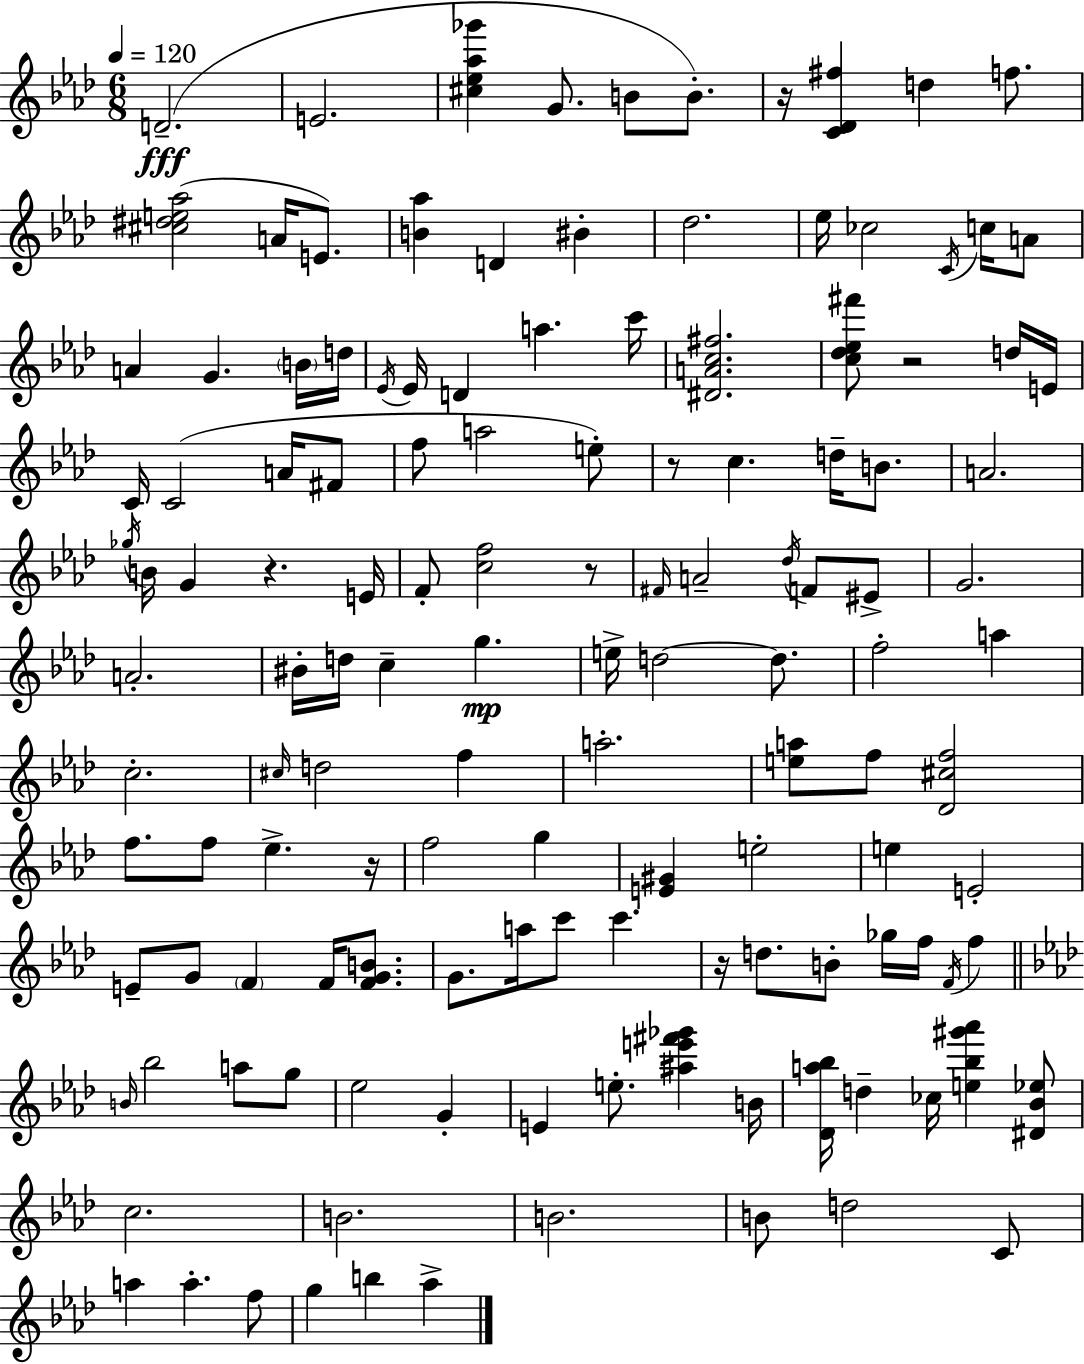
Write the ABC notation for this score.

X:1
T:
M:6/8
L:1/8
Q:1/4=120
K:Ab
(!fff!!tenuto!=D6 | =E6 | [^cea_g']2 =G3/2 =B .=B3/2) | z/2 [CD^f]2 =d2 =f3/2 |
([^c^d=ea]4 =A/2 =E3/2) | [=Ba]2 =D2 .^B2 | d6 | e/2 _c4 {/=C/2} =c/2 =A |
=A2 G3 =B/2 =d/2 | {/E/2} E/2 =D2 =a3 c'/2 | [^D=Ac^f]6 | [cde^f'] z4 =d/2 =E/2 |
C/2 (C4 =A/2 ^F | f =a4 .=e) | z c3 !tenuto!=d/2 =B3/2 | =A6 |
{/_g/2} =B/2 =G2 z3 =E/2 | .F [cf]4 z | {^F/2} !tenuto!=A4 {/d/2} =F !accent!^E | G6 |
.=A6 | .^B/2 =d/2 !tenuto!c2 !mp!g3 | !accent!=e/2 =d4- =d3/2 | .f4 =a2 |
.c6 | {^c/2} =d4 f2 | .=a6 | [=e=a] f [D^cf]4 |
f3/2 f !accent!e3 z/2 | f4 g2 | [=E^G]2 .=e4 | =e2 .=E4 |
!tenuto!=E G F2 F/2 [FG=B]3/2 | G3/2 =a/2 c' c'3 | z/2 =d3/2 .=B _g/2 f/2 {/F/2} f2 ||
K:Fm
{=B/2} _b4 =a g | e4 .G2 | =E2 .=e3/2 [^a=e'^f'_g']2 =B/2 | [D=ab]/2 !tenuto!=d2 _c/2 [=eb^g'_a']2 [^DB_e] |
c6 | =B6 | =B6 | =B =d4 C |
=a2 .=a3 f | g2 =b2 !accent!a2 |]